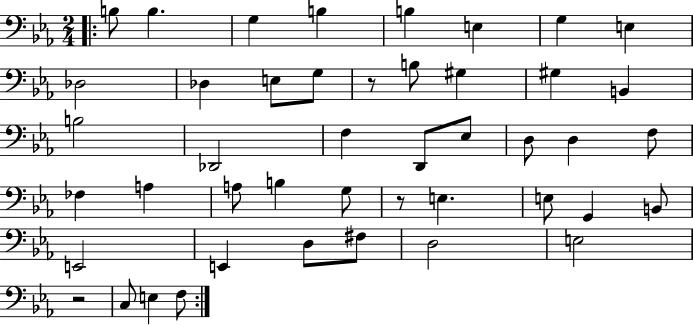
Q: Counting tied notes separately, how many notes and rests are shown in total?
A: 45